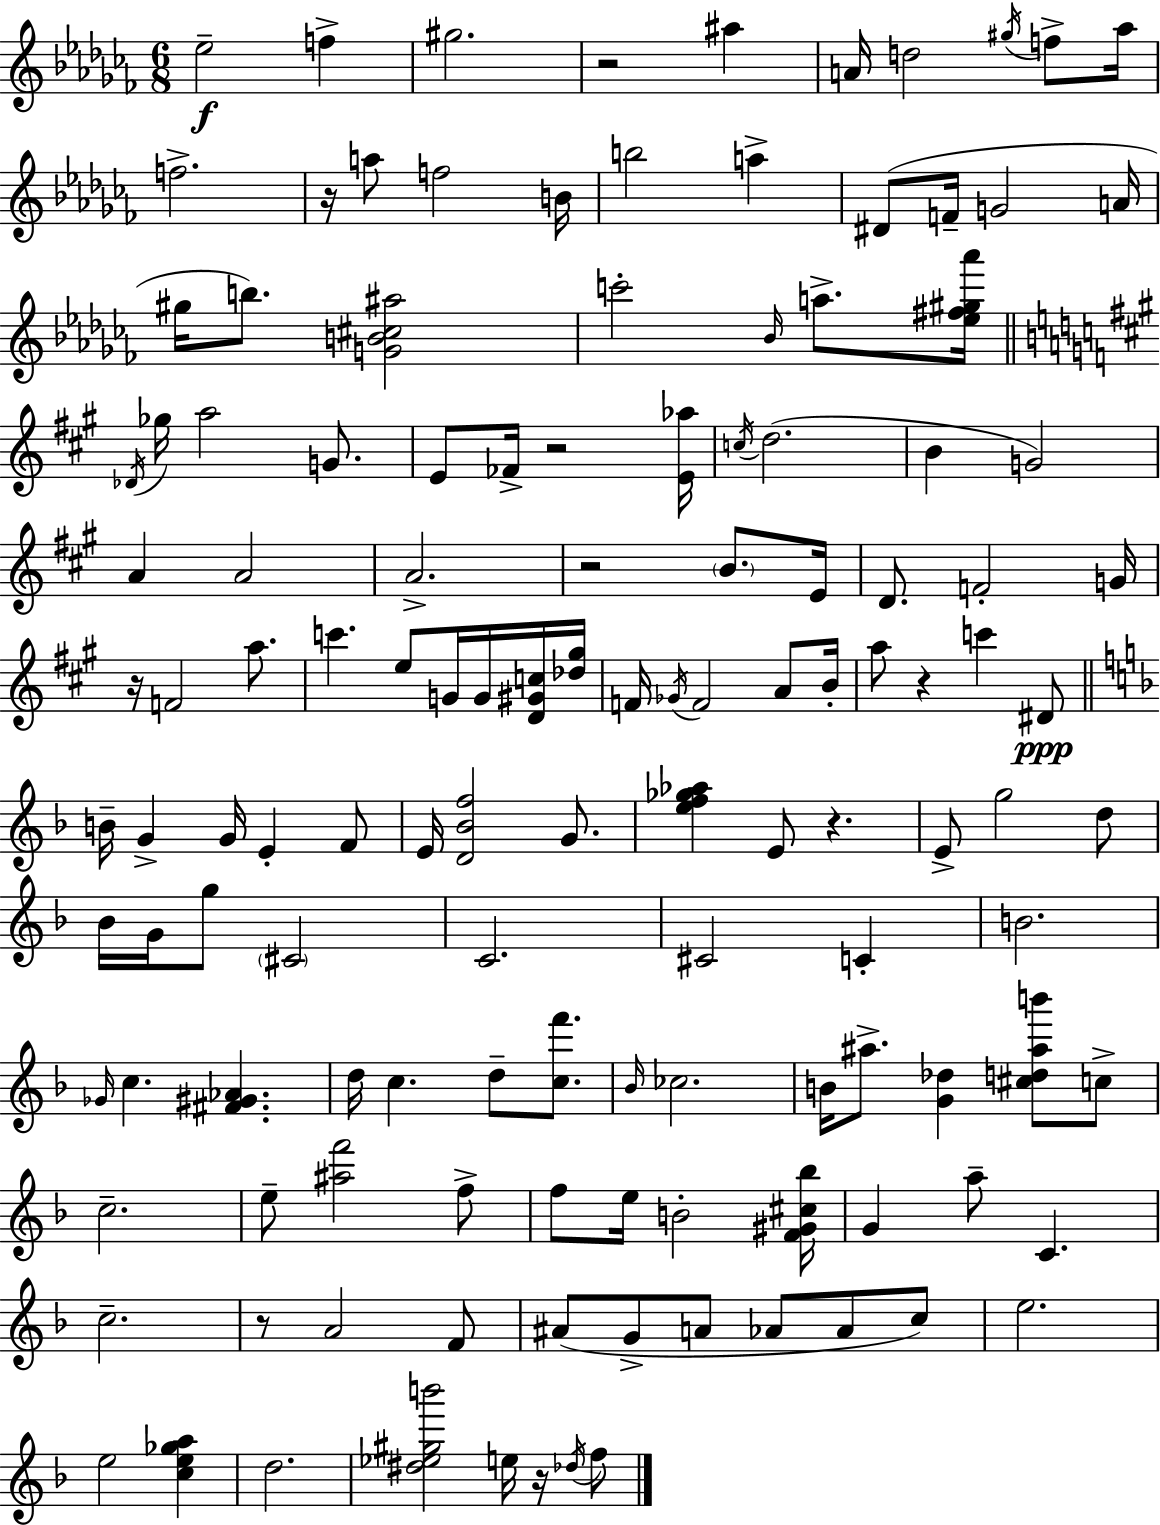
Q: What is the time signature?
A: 6/8